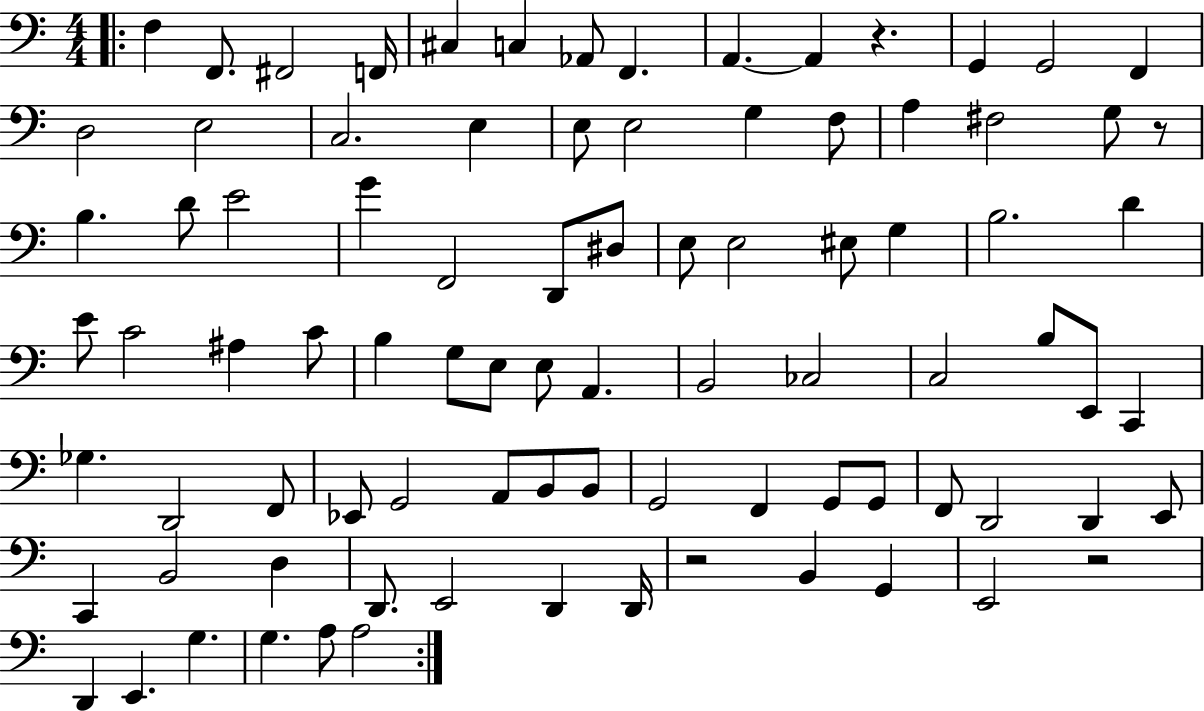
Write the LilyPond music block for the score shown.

{
  \clef bass
  \numericTimeSignature
  \time 4/4
  \key c \major
  \repeat volta 2 { \bar ".|:" f4 f,8. fis,2 f,16 | cis4 c4 aes,8 f,4. | a,4.~ a,4 r4. | g,4 g,2 f,4 | \break d2 e2 | c2. e4 | e8 e2 g4 f8 | a4 fis2 g8 r8 | \break b4. d'8 e'2 | g'4 f,2 d,8 dis8 | e8 e2 eis8 g4 | b2. d'4 | \break e'8 c'2 ais4 c'8 | b4 g8 e8 e8 a,4. | b,2 ces2 | c2 b8 e,8 c,4 | \break ges4. d,2 f,8 | ees,8 g,2 a,8 b,8 b,8 | g,2 f,4 g,8 g,8 | f,8 d,2 d,4 e,8 | \break c,4 b,2 d4 | d,8. e,2 d,4 d,16 | r2 b,4 g,4 | e,2 r2 | \break d,4 e,4. g4. | g4. a8 a2 | }
}